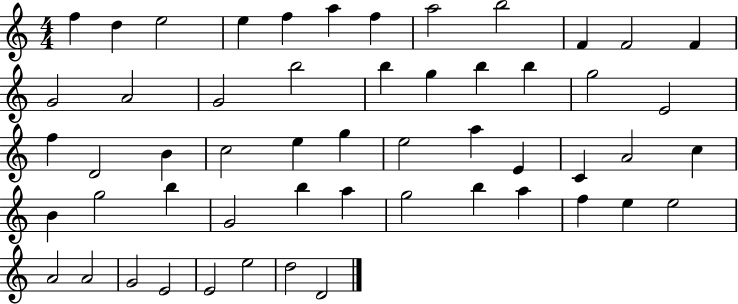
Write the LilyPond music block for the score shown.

{
  \clef treble
  \numericTimeSignature
  \time 4/4
  \key c \major
  f''4 d''4 e''2 | e''4 f''4 a''4 f''4 | a''2 b''2 | f'4 f'2 f'4 | \break g'2 a'2 | g'2 b''2 | b''4 g''4 b''4 b''4 | g''2 e'2 | \break f''4 d'2 b'4 | c''2 e''4 g''4 | e''2 a''4 e'4 | c'4 a'2 c''4 | \break b'4 g''2 b''4 | g'2 b''4 a''4 | g''2 b''4 a''4 | f''4 e''4 e''2 | \break a'2 a'2 | g'2 e'2 | e'2 e''2 | d''2 d'2 | \break \bar "|."
}